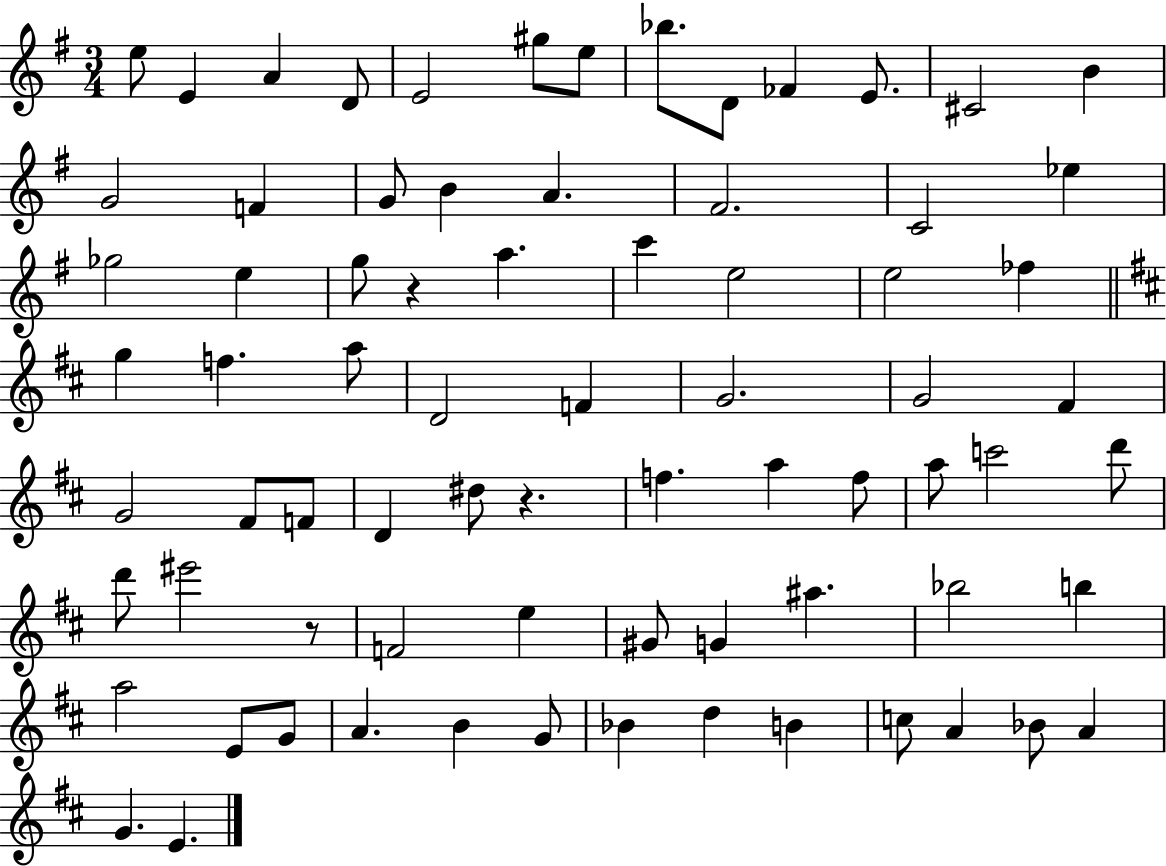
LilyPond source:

{
  \clef treble
  \numericTimeSignature
  \time 3/4
  \key g \major
  e''8 e'4 a'4 d'8 | e'2 gis''8 e''8 | bes''8. d'8 fes'4 e'8. | cis'2 b'4 | \break g'2 f'4 | g'8 b'4 a'4. | fis'2. | c'2 ees''4 | \break ges''2 e''4 | g''8 r4 a''4. | c'''4 e''2 | e''2 fes''4 | \break \bar "||" \break \key b \minor g''4 f''4. a''8 | d'2 f'4 | g'2. | g'2 fis'4 | \break g'2 fis'8 f'8 | d'4 dis''8 r4. | f''4. a''4 f''8 | a''8 c'''2 d'''8 | \break d'''8 eis'''2 r8 | f'2 e''4 | gis'8 g'4 ais''4. | bes''2 b''4 | \break a''2 e'8 g'8 | a'4. b'4 g'8 | bes'4 d''4 b'4 | c''8 a'4 bes'8 a'4 | \break g'4. e'4. | \bar "|."
}